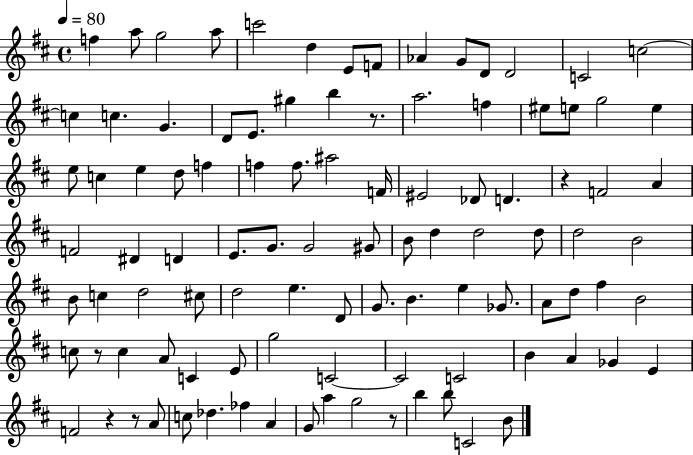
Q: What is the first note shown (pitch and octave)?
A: F5